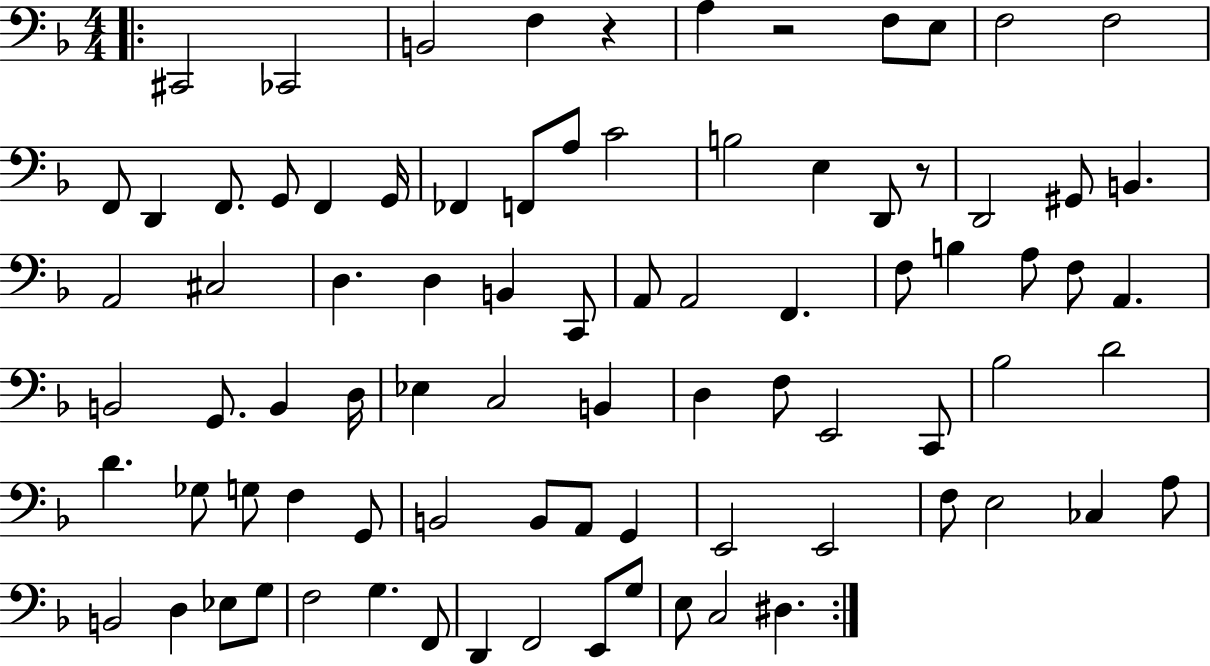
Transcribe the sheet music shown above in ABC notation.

X:1
T:
M:4/4
L:1/8
K:F clef=bass
|: ^C,,4 _C,,4 | =B,,4 F,2 z2 | A,2 z4 F, E, | F,4 F,4 |
F,, D,,2 F,,3/2 G,, F,,2 G,,/2 | _F,,2 =F,, A, C4 | =B,4 E,2 D,, z | D,,4 ^G,, =B,,3 |
A,,4 ^C,4 | D,3 D,2 =B,,2 C,, | A,, A,,4 F,,3 | F, =B,2 A, F, A,,3 |
=B,,4 G,,3/2 =B,,2 D,/2 | _E,2 C,4 =B,,2 | D,2 F, E,,4 C,, | B,4 D4 |
D3 _G, =G, F,2 =G,, | =B,,4 =B,, A,, G,,2 | E,,4 E,,4 | F, E,4 _C,2 A, |
=B,,4 D,2 _E, G, | F,4 G,3 F,, | D,,2 F,,4 E,, G, | E, C,4 ^D,3 :|